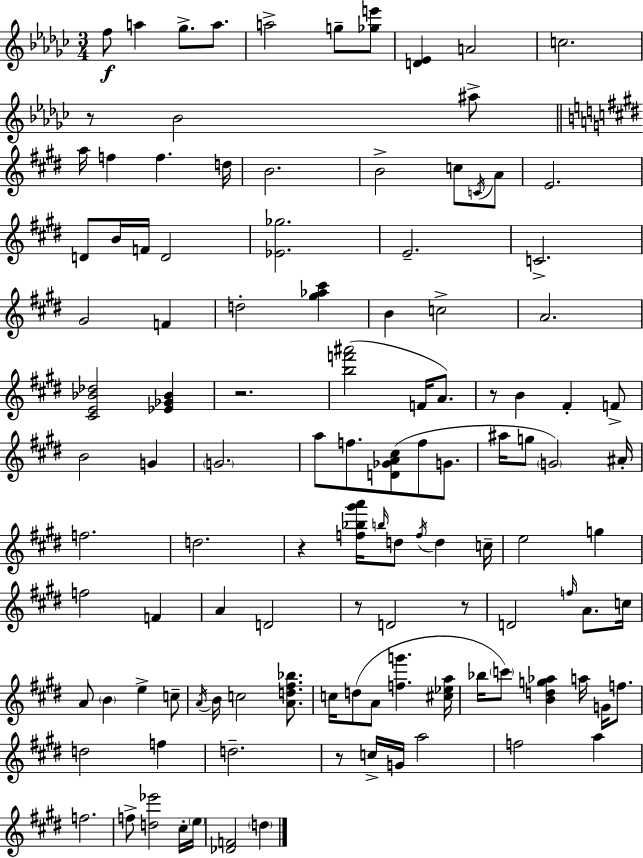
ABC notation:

X:1
T:
M:3/4
L:1/8
K:Ebm
!f!f =a2 !accent!g3/2 =a3/2 | !accent!=a4 !tenuto!=g [_g=e'] | [=DE]2 =A4 | =c6 |
z B4 !accent!^a ||
K:E
a/2 =f2 =f3 =d/2 | B6 | !accent!B4 =c {/=C/2} A | E6 |
=D B/2 =F/2 =D4 | [_E_g]6 | !tenuto!E6 | !accent!=C6 |
G4 =F2 | .=d4 [g_ac']2 | B2 !accent!=c4 | A6 |
[CE_B_d]4 [_E_G_B]2 | z6 | ([b=f'^a']4 =F/2 =A3/2) | z B2 .F2 !accent!=F |
B4 =G2 | =G6 | a =f3/2 ([=D_GAc] =f =G3/2 | ^a/2 =g =G4) .^A/2 |
=f6 | =d6 | z2 [=f_bg'a']/2 {=b/2} =d {/=f/2} =d2 !tenuto!=c/2 | e4 =g2 |
=f4 =F2 | A2 =D4 | z =D4 z | =D4 {=f/2} A3/2 =c/2 |
A B2 !accent!e2 !tenuto!=c | {/A/2} B/2 =c4 [A=df_b]3/2 | =c/2 (=d A [=f=g']3 [^c_ea]/2 | _b/2 =c') [=B=d=g_a]2 =a/2 =G/2 =f3/2 |
=d4 =f2 | !tenuto!=d6 | z !accent!=c/2 =G/2 a4 | =f4 a2 |
=f6 | !accent!=f [=d_e']4 .c/2 =e/2 | [_D=F]4 =d2 |]